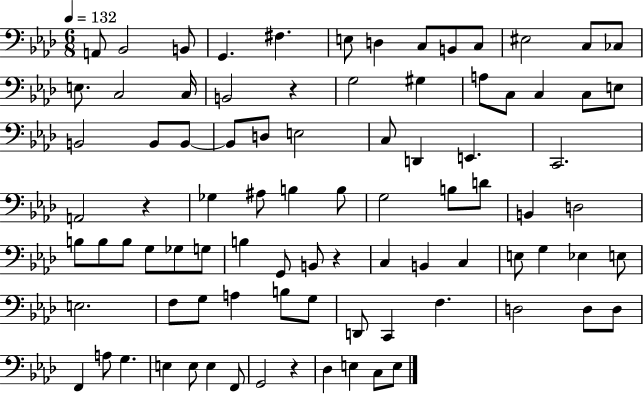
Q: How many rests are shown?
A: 4